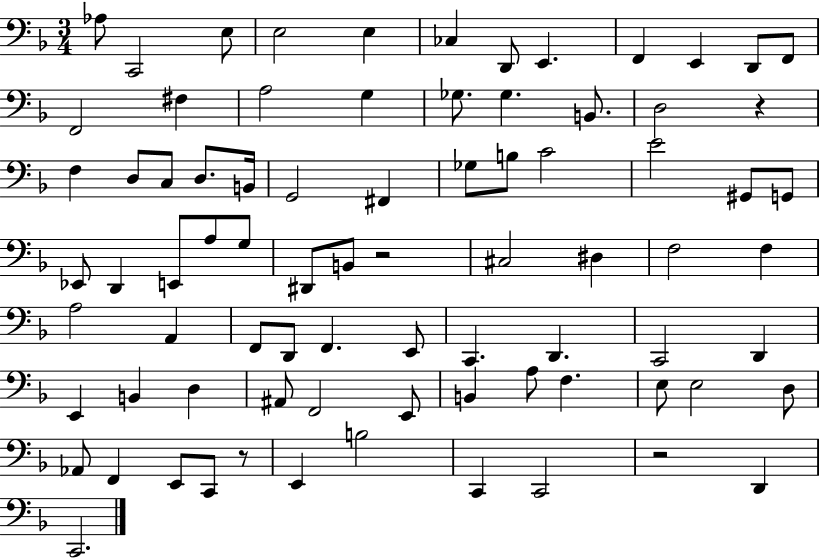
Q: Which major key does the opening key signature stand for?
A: F major